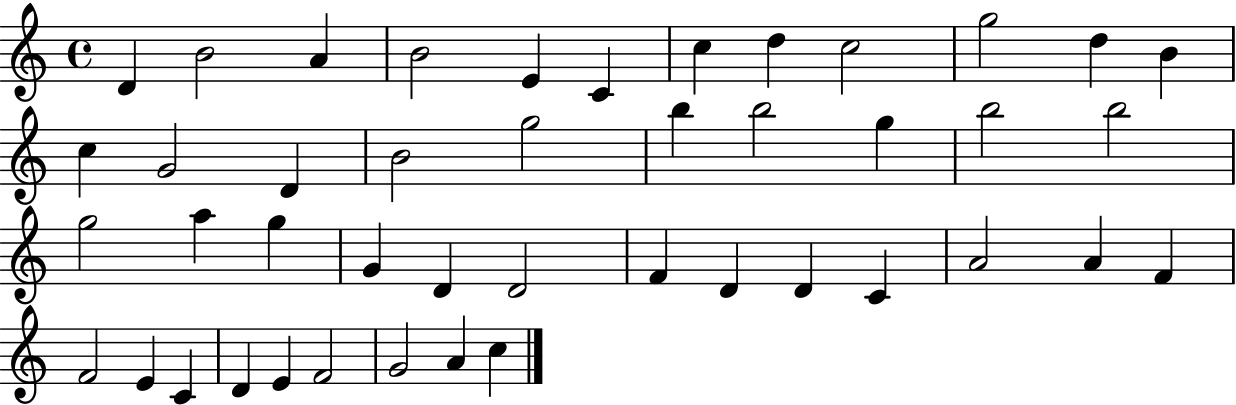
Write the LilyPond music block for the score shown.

{
  \clef treble
  \time 4/4
  \defaultTimeSignature
  \key c \major
  d'4 b'2 a'4 | b'2 e'4 c'4 | c''4 d''4 c''2 | g''2 d''4 b'4 | \break c''4 g'2 d'4 | b'2 g''2 | b''4 b''2 g''4 | b''2 b''2 | \break g''2 a''4 g''4 | g'4 d'4 d'2 | f'4 d'4 d'4 c'4 | a'2 a'4 f'4 | \break f'2 e'4 c'4 | d'4 e'4 f'2 | g'2 a'4 c''4 | \bar "|."
}